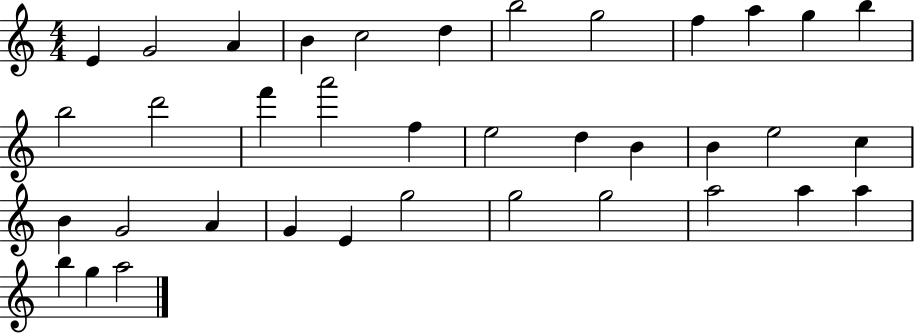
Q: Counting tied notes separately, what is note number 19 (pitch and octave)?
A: D5